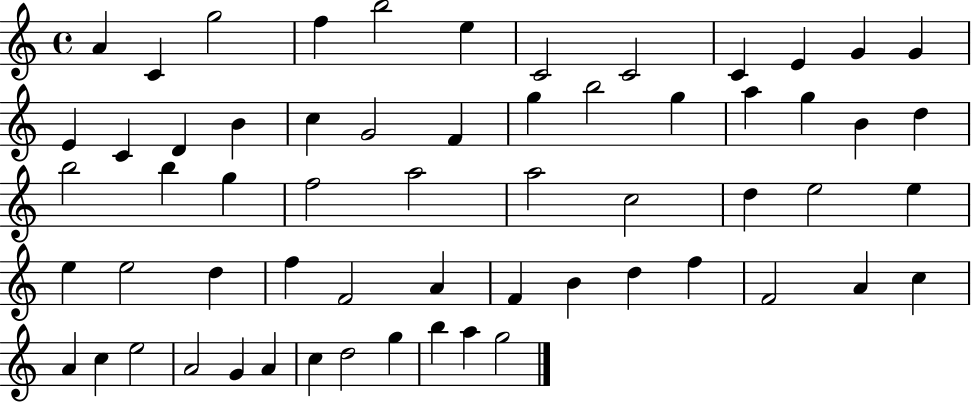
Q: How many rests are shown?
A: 0